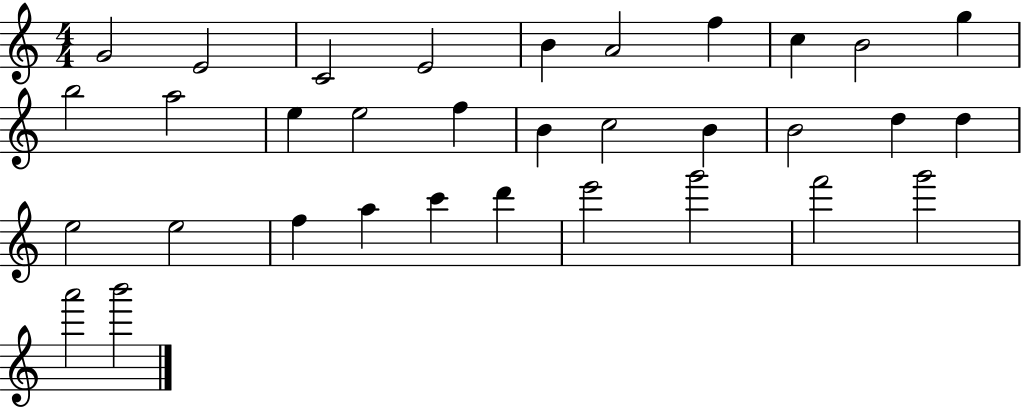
G4/h E4/h C4/h E4/h B4/q A4/h F5/q C5/q B4/h G5/q B5/h A5/h E5/q E5/h F5/q B4/q C5/h B4/q B4/h D5/q D5/q E5/h E5/h F5/q A5/q C6/q D6/q E6/h G6/h F6/h G6/h A6/h B6/h